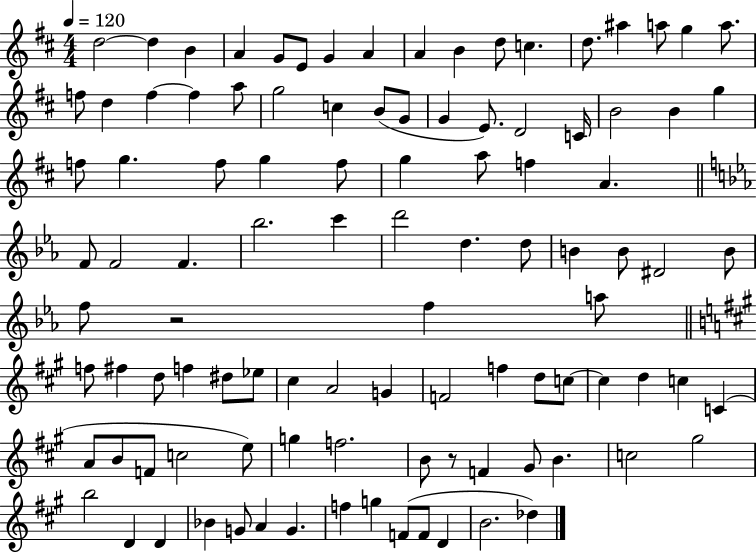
X:1
T:
M:4/4
L:1/8
Q:1/4=120
K:D
d4- d2 B2 | A2 G E G2 A2 | A2 B2 d =c3 | d3/2 ^a2 =a g2 =a3/2 |
=f d2 =f2- =f2 a | g4 =c2 (B G | G2 E3/2) D4 =C/2 | B4 B2 g2 |
=f g3 =f g2 =f | g2 a =f2 A3 ||
K:Cm
F F4 F3 | b6 c'2 | d'4 d3 d | =B2 =B ^D4 =B |
f z4 f2 =a ||
K:A
=f ^f2 d =f2 ^d _e | c2 A4 =G2 | =F4 =f2 d =c- | =c2 d2 =c2 (=C2 |
A B =F =c4 e) | =g2 =f6 | B z =F2 G B3 | =c4 g4 |
b4 D2 D2 | _B2 =G A2 =G3 | =f2 =g2 (=F =F D2 | B6 _d2) |]